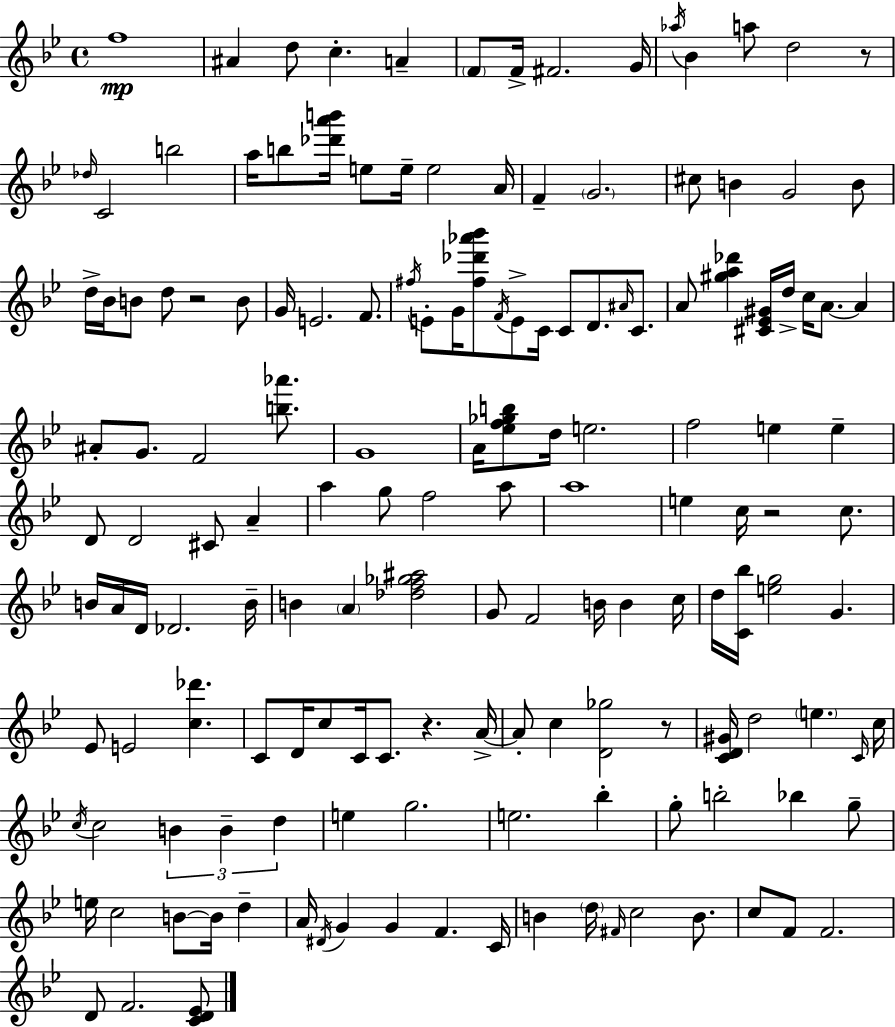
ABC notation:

X:1
T:
M:C
L:1/8
K:Gm
!mp!f8 | ^A2 d .c3 !tenuto!=A2 | F !accent!F/2 ^F6 G/2 | {/_a/2} B2 =a d4 z |
{_d/2} C4 =b4 | a/2 =b [_d'a'=b']/2 =e !tenuto!=e/2 =e4 A/2 | !tenuto!F2 G6 | ^c =B2 G4 =B |
!accent!d/2 B/2 =B d z4 =B | G/2 =E6 F3/2 | {/^f/2} .=E G/2 [^f_d'_a'b'] {/=F/2} !accent!=E C/2 C =D3/2 {^A/2} C3/2 | A [^ga_d']2 [^CE^G]/2 !accent!=d/2 =c/2 A3/2- A2 |
.^A G3/2 F4 [=b_a']3/2 | G8 | A/2 [ef_g=b] d/2 =e6 | f4 =e2 !tenuto!=e2 |
D D4 ^C !tenuto!A2 | a2 g f4 a | a8 | =e2 c/2 z4 c3/2 |
=B/2 A/2 D/2 _D6 !tenuto!=B/2 | =B2 A2 [_df_g^a]4 | G F4 =B/2 =B2 c/2 | d/2 [Cb]/2 [=eg]4 G3 |
E =E4 [c_d']3 | C D/2 c C/2 C3/2 z3 !accent!A/2- | .A c2 [D_g]4 z | [CD^G]/2 d4 =e3 {C/2} c/2 |
{/c/2} c4 (3=B2 !tenuto!=B2 d2 | =e2 g6 | =e6 .b2 | .g .=b4 _b2 !tenuto!g |
=e/2 c4 =B- =B/2 !tenuto!d2 | A/2 {/^D/2} G2 G2 F3 C/2 | =B2 d/2 {^F/2} c4 =B3/2 | c F F6 |
D F6 [CDE] |]